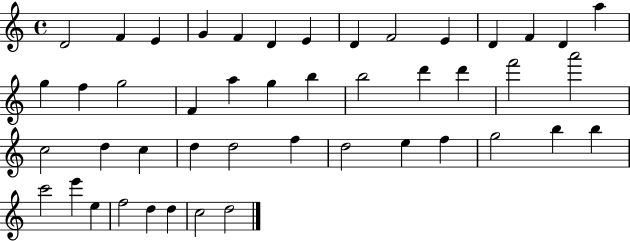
{
  \clef treble
  \time 4/4
  \defaultTimeSignature
  \key c \major
  d'2 f'4 e'4 | g'4 f'4 d'4 e'4 | d'4 f'2 e'4 | d'4 f'4 d'4 a''4 | \break g''4 f''4 g''2 | f'4 a''4 g''4 b''4 | b''2 d'''4 d'''4 | f'''2 a'''2 | \break c''2 d''4 c''4 | d''4 d''2 f''4 | d''2 e''4 f''4 | g''2 b''4 b''4 | \break c'''2 e'''4 e''4 | f''2 d''4 d''4 | c''2 d''2 | \bar "|."
}